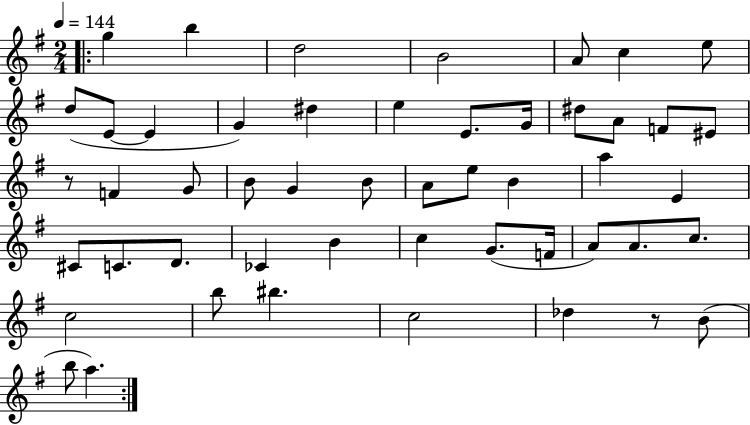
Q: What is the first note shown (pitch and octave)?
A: G5